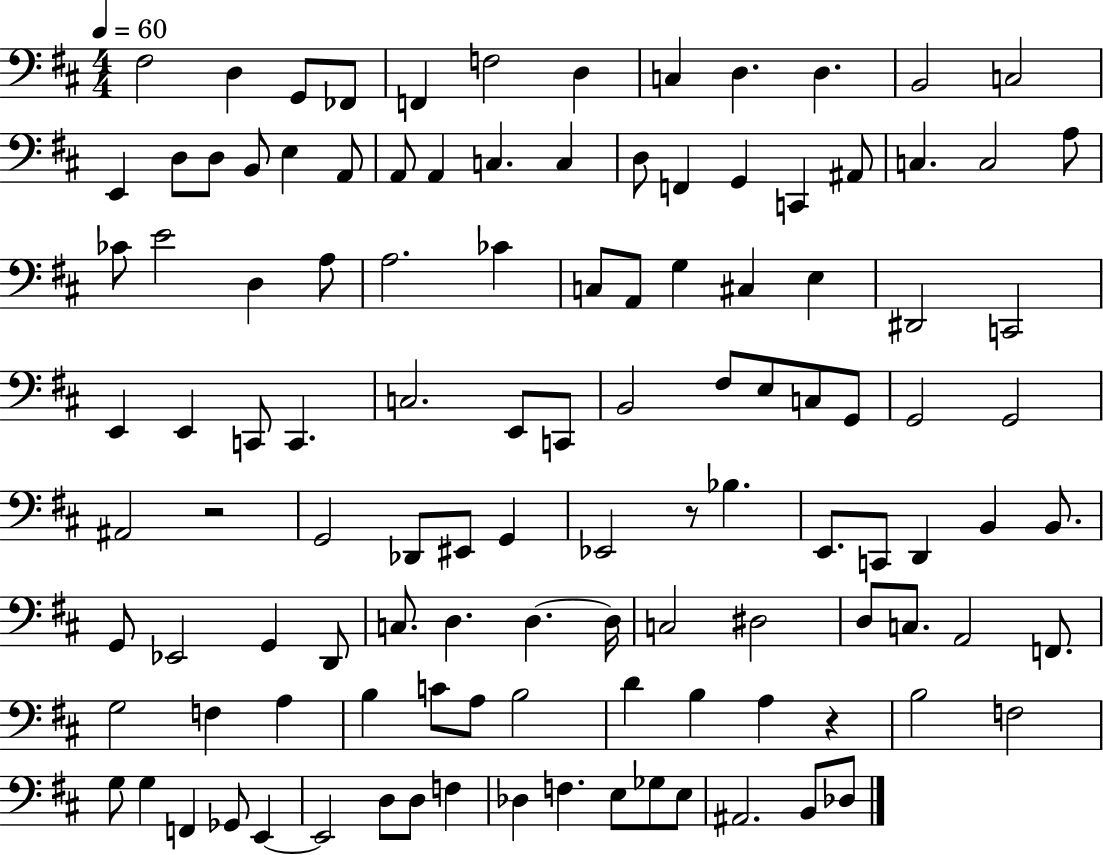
F#3/h D3/q G2/e Fb2/e F2/q F3/h D3/q C3/q D3/q. D3/q. B2/h C3/h E2/q D3/e D3/e B2/e E3/q A2/e A2/e A2/q C3/q. C3/q D3/e F2/q G2/q C2/q A#2/e C3/q. C3/h A3/e Cb4/e E4/h D3/q A3/e A3/h. Cb4/q C3/e A2/e G3/q C#3/q E3/q D#2/h C2/h E2/q E2/q C2/e C2/q. C3/h. E2/e C2/e B2/h F#3/e E3/e C3/e G2/e G2/h G2/h A#2/h R/h G2/h Db2/e E#2/e G2/q Eb2/h R/e Bb3/q. E2/e. C2/e D2/q B2/q B2/e. G2/e Eb2/h G2/q D2/e C3/e. D3/q. D3/q. D3/s C3/h D#3/h D3/e C3/e. A2/h F2/e. G3/h F3/q A3/q B3/q C4/e A3/e B3/h D4/q B3/q A3/q R/q B3/h F3/h G3/e G3/q F2/q Gb2/e E2/q E2/h D3/e D3/e F3/q Db3/q F3/q. E3/e Gb3/e E3/e A#2/h. B2/e Db3/e